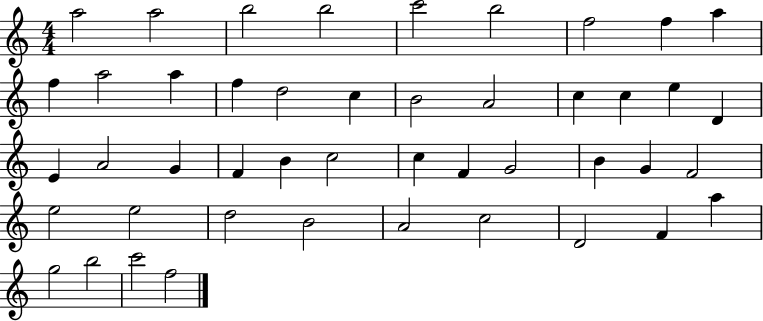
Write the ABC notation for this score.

X:1
T:
M:4/4
L:1/8
K:C
a4 a4 | b4 b4 | c'4 b4 | f4 f2 a2 |
f2 a4 a2 | f2 d4 c2 | B4 A4 | c2 c2 e2 D2 |
E2 A4 G2 | F2 B2 c4 | c2 F2 G4 | B2 G2 F4 |
e4 e4 | d4 B4 | A4 c4 | D4 F2 a2 |
g4 b4 | c'4 f4 |]